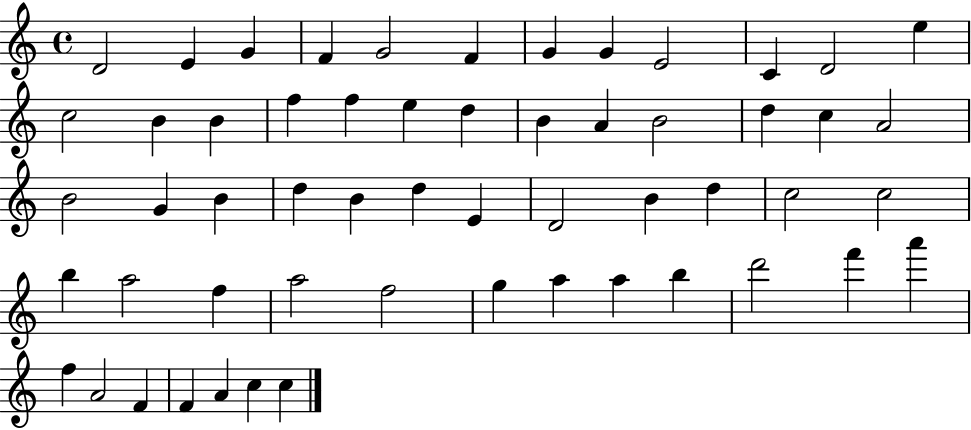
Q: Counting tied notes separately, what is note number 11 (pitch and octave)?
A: D4